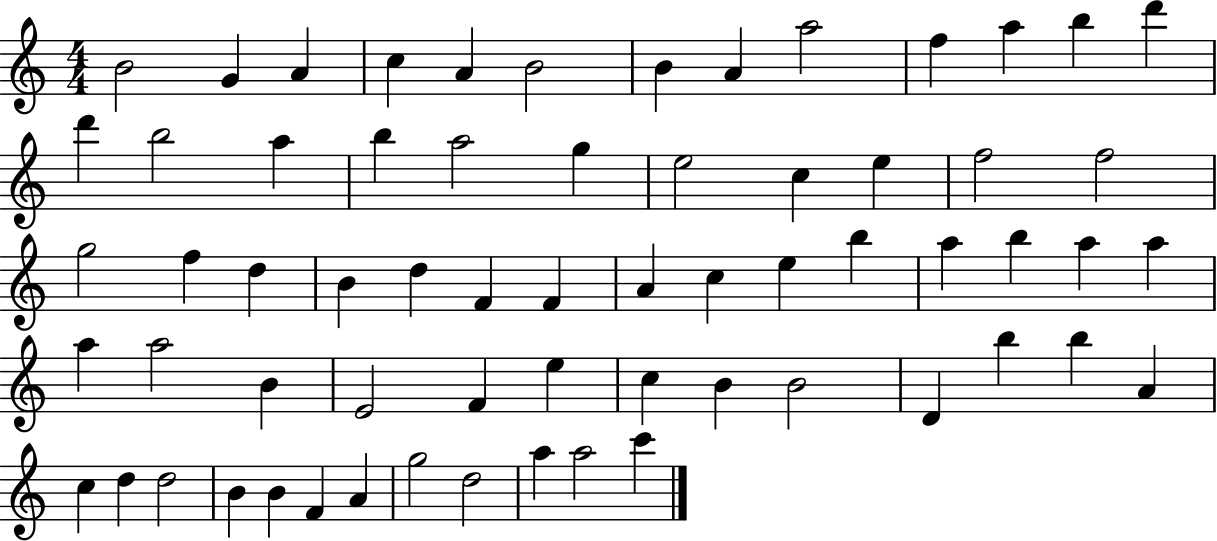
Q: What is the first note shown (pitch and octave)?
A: B4